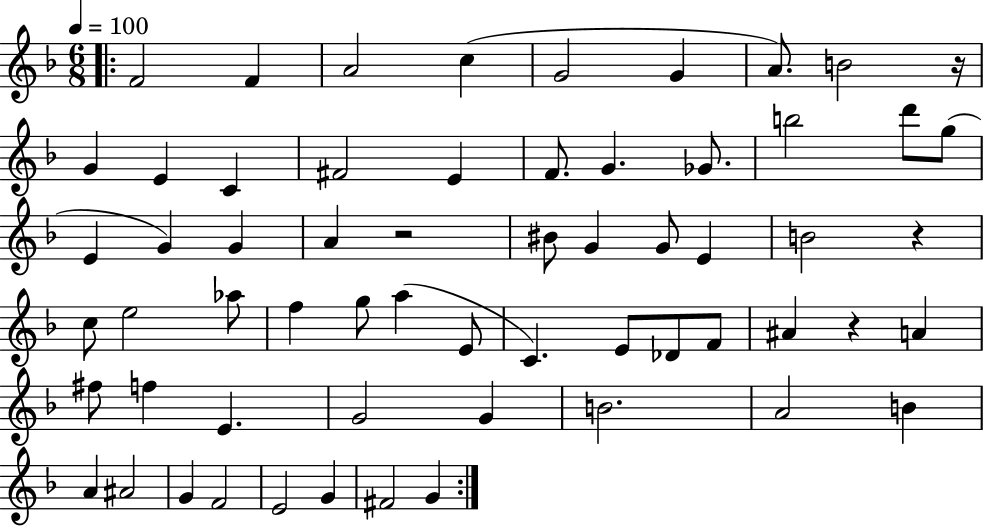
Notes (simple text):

F4/h F4/q A4/h C5/q G4/h G4/q A4/e. B4/h R/s G4/q E4/q C4/q F#4/h E4/q F4/e. G4/q. Gb4/e. B5/h D6/e G5/e E4/q G4/q G4/q A4/q R/h B#4/e G4/q G4/e E4/q B4/h R/q C5/e E5/h Ab5/e F5/q G5/e A5/q E4/e C4/q. E4/e Db4/e F4/e A#4/q R/q A4/q F#5/e F5/q E4/q. G4/h G4/q B4/h. A4/h B4/q A4/q A#4/h G4/q F4/h E4/h G4/q F#4/h G4/q